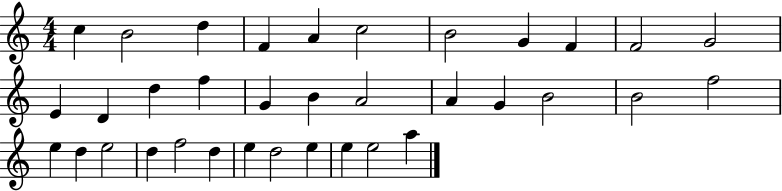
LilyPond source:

{
  \clef treble
  \numericTimeSignature
  \time 4/4
  \key c \major
  c''4 b'2 d''4 | f'4 a'4 c''2 | b'2 g'4 f'4 | f'2 g'2 | \break e'4 d'4 d''4 f''4 | g'4 b'4 a'2 | a'4 g'4 b'2 | b'2 f''2 | \break e''4 d''4 e''2 | d''4 f''2 d''4 | e''4 d''2 e''4 | e''4 e''2 a''4 | \break \bar "|."
}